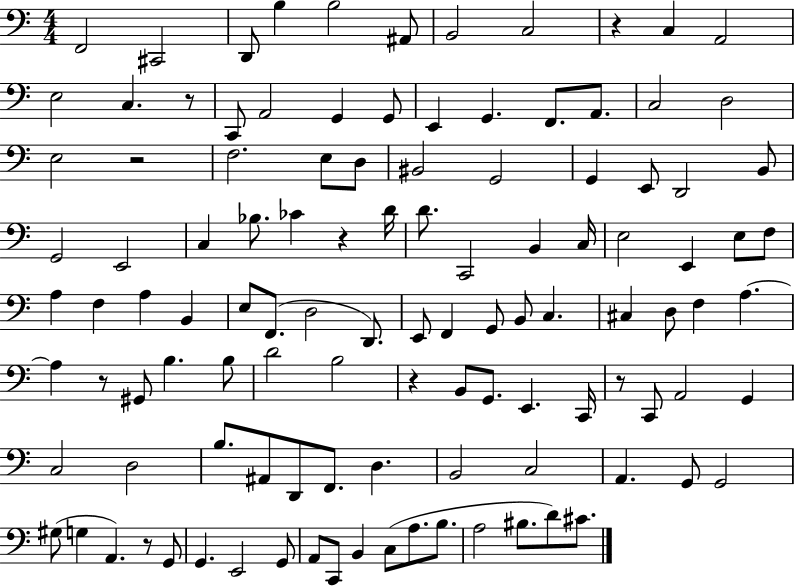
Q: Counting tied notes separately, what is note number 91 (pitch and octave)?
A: A2